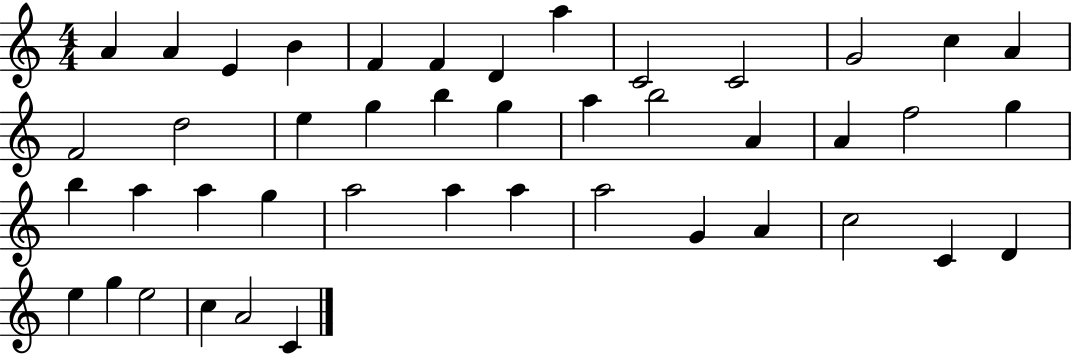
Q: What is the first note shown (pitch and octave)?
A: A4